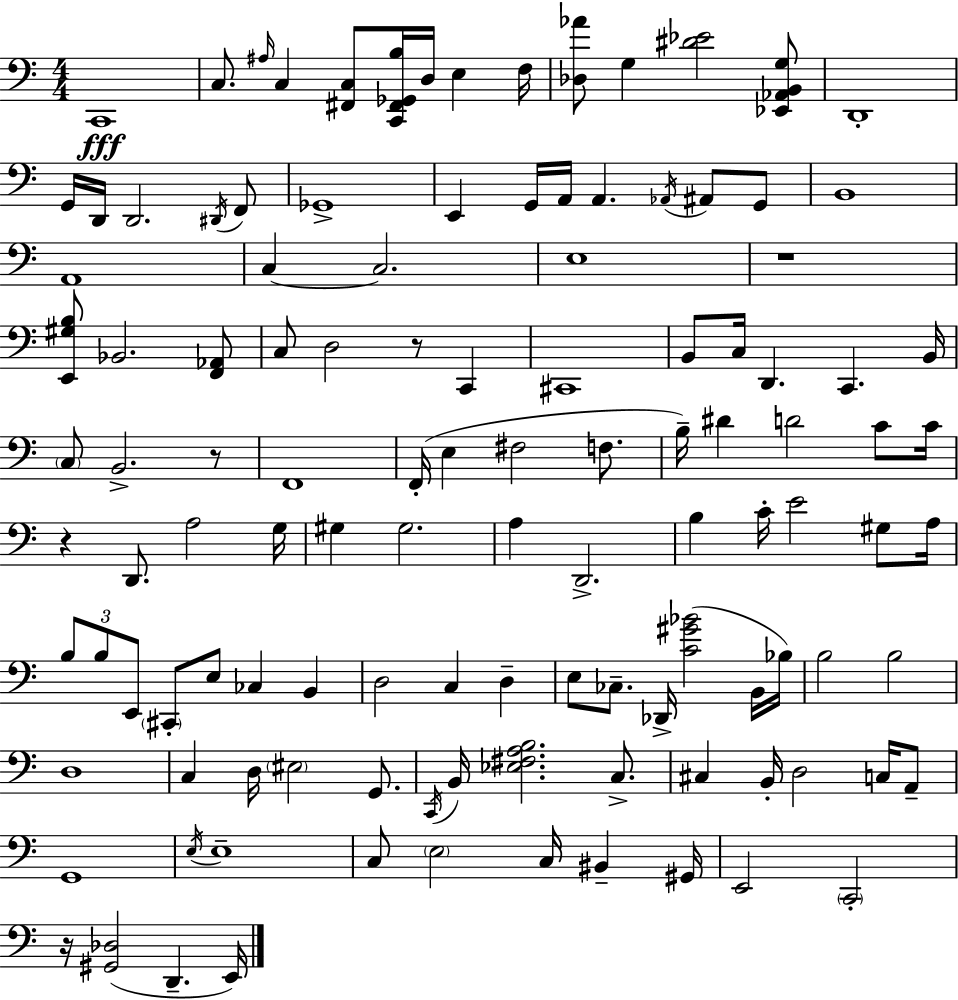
C2/w C3/e. {A#3/s} C3/q [F#2,C3]/e [C2,F#2,Gb2,B3]/s D3/s E3/q F3/s [Db3,Ab4]/e G3/q [D#4,Eb4]/h [Eb2,Ab2,B2,G3]/e D2/w G2/s D2/s D2/h. {D#2/s} F2/e Gb2/w E2/q G2/s A2/s A2/q. {Ab2/s} A#2/e G2/e B2/w A2/w C3/q C3/h. E3/w R/w [E2,G#3,B3]/e Bb2/h. [F2,Ab2]/e C3/e D3/h R/e C2/q C#2/w B2/e C3/s D2/q. C2/q. B2/s C3/e B2/h. R/e F2/w F2/s E3/q F#3/h F3/e. B3/s D#4/q D4/h C4/e C4/s R/q D2/e. A3/h G3/s G#3/q G#3/h. A3/q D2/h. B3/q C4/s E4/h G#3/e A3/s 3(B3/e B3/e E2/e) C#2/e E3/e Cb3/q B2/q D3/h C3/q D3/q E3/e Cb3/e. Db2/s [C4,G#4,Bb4]/h B2/s Bb3/s B3/h B3/h D3/w C3/q D3/s E#3/h G2/e. {C2/s} B2/s [Eb3,F#3,A3,B3]/h. C3/e. C#3/q B2/s D3/h C3/s A2/e G2/w {E3/s} E3/w C3/e E3/h C3/s B#2/q G#2/s E2/h C2/h R/s [G#2,Db3]/h D2/q. E2/s